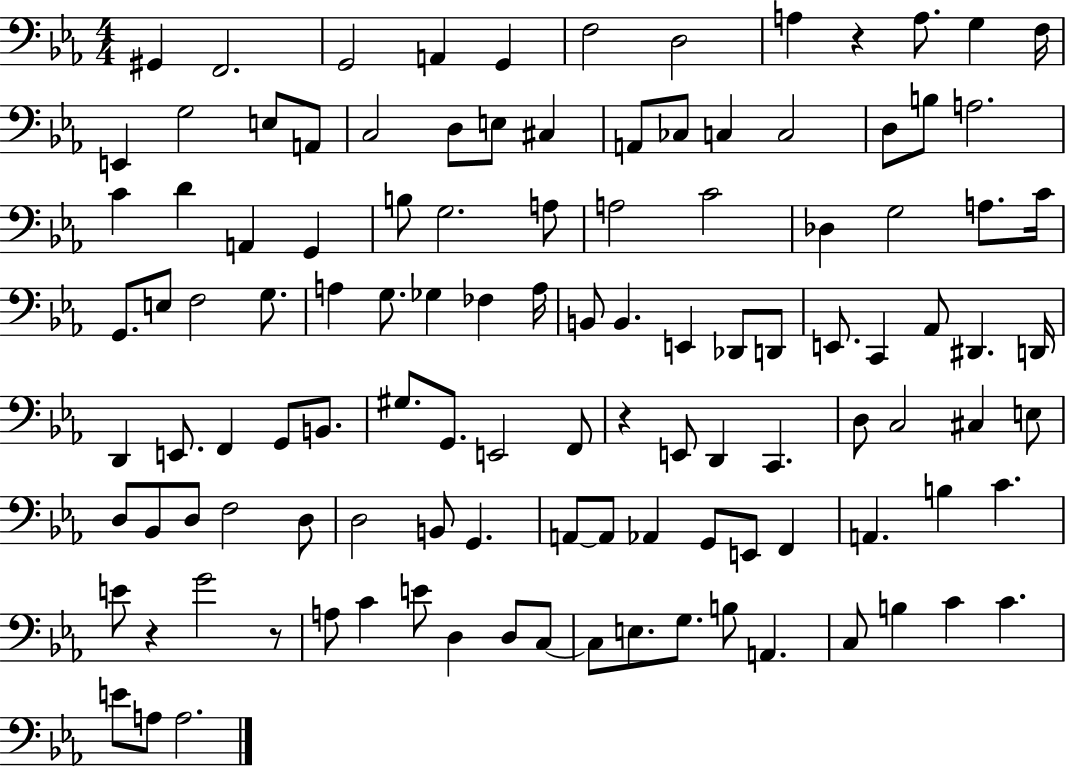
X:1
T:
M:4/4
L:1/8
K:Eb clef=bass
^G,,2 F,,6 | G,,4 =A,,2 G,,2 | F,4 D,4 | =A,2 z2 =A,3/2 G,2 F,/2 |
=E,,2 G,4 =E, =A,, | C,4 D, =E, ^C,2 | =A,, _C, =C,2 =C,4 | D, =B, =A,6 |
C2 D2 =A,,2 G,,2 | =B, G,6 =A, | =A,4 C4 | _D,2 G,4 =A,3/2 C/2 |
G,,3/2 =E, F,4 G,3/2 | =A,2 G,3/2 _G,2 _F,2 =A,/2 | =B,, =B,,3 =E,,2 _D,, =D,, | =E,,3/2 C,,2 A,, ^D,,3 =D,,/2 |
D,,2 =E,,3/2 F,,2 G,, =B,,3/2 | ^G,3/2 =G,,3/2 =E,,4 F,, | z2 =E,, D,,2 C,,3 | D, C,4 ^C,2 =E, |
D, B,, D, F,4 D, | D,4 =B,, G,,3 | =A,,- =A,, _A,,2 G,, =E,, F,,2 | =A,,3 =B,2 C3 |
=E z2 G4 z | =A, C2 =E D,2 D, C,- | C, =E,3/2 G,3/2 =B, =A,,3 | C, =B,2 C2 C3 |
=E =A, =A,6 |]